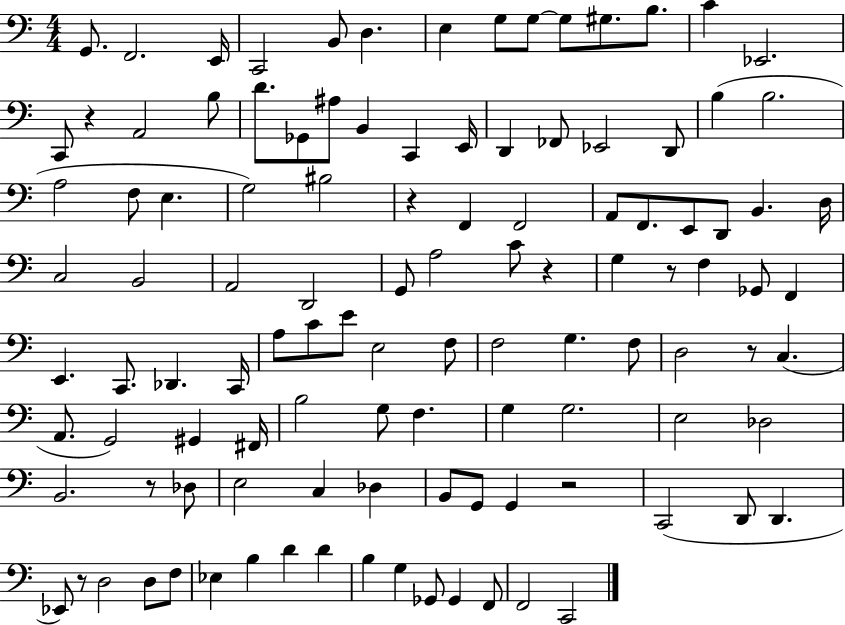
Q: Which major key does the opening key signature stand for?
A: C major